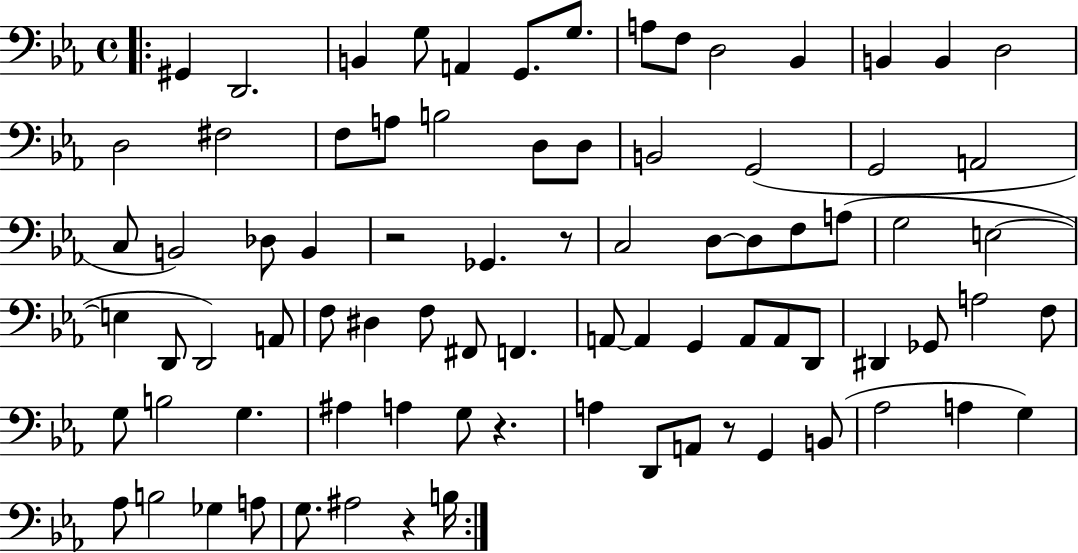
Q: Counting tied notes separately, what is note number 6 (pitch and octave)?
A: G2